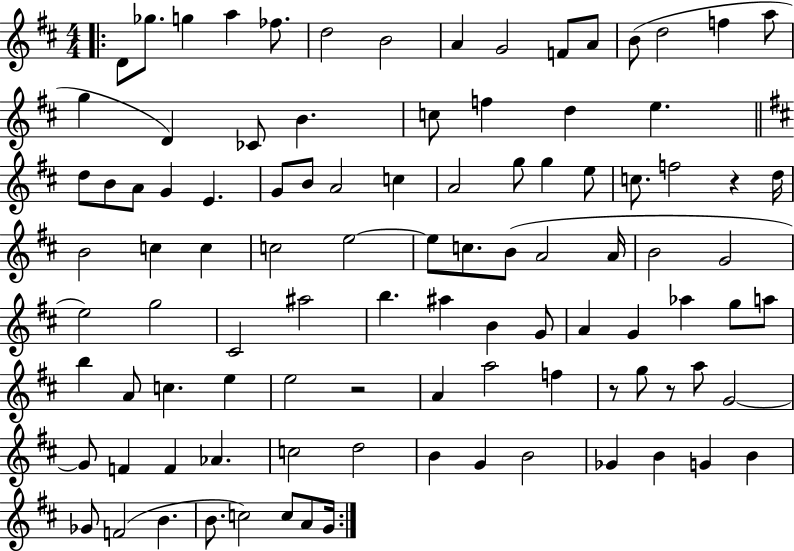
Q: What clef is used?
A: treble